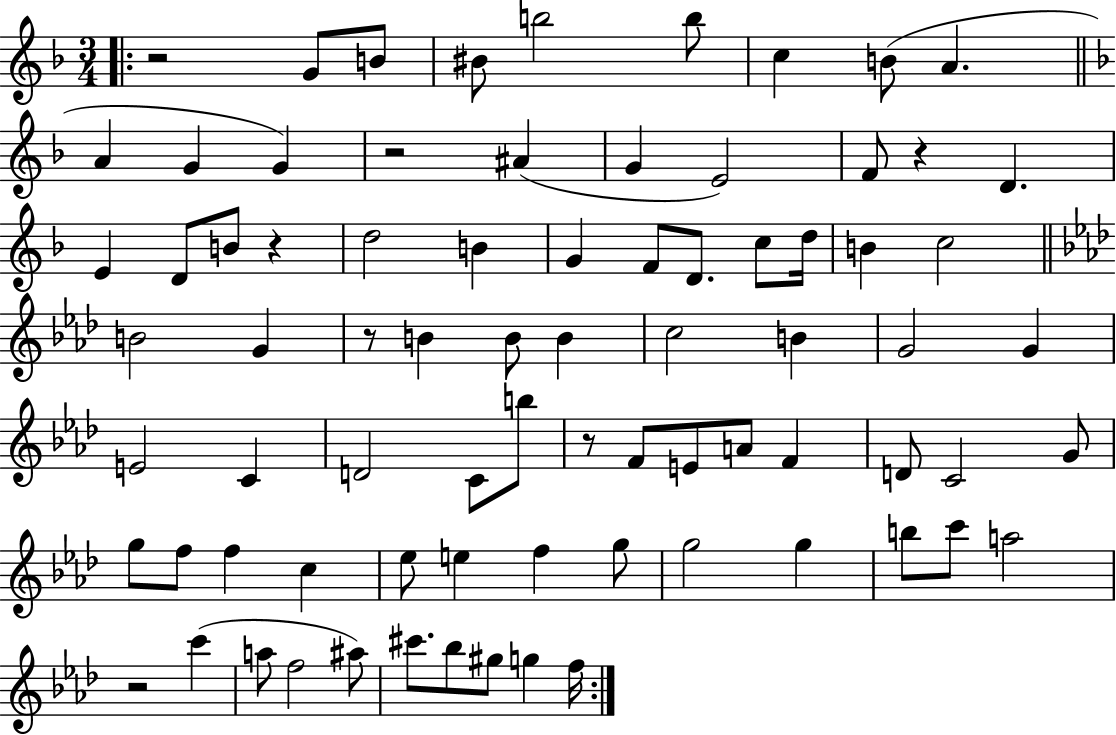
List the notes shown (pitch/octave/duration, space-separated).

R/h G4/e B4/e B#4/e B5/h B5/e C5/q B4/e A4/q. A4/q G4/q G4/q R/h A#4/q G4/q E4/h F4/e R/q D4/q. E4/q D4/e B4/e R/q D5/h B4/q G4/q F4/e D4/e. C5/e D5/s B4/q C5/h B4/h G4/q R/e B4/q B4/e B4/q C5/h B4/q G4/h G4/q E4/h C4/q D4/h C4/e B5/e R/e F4/e E4/e A4/e F4/q D4/e C4/h G4/e G5/e F5/e F5/q C5/q Eb5/e E5/q F5/q G5/e G5/h G5/q B5/e C6/e A5/h R/h C6/q A5/e F5/h A#5/e C#6/e. Bb5/e G#5/e G5/q F5/s